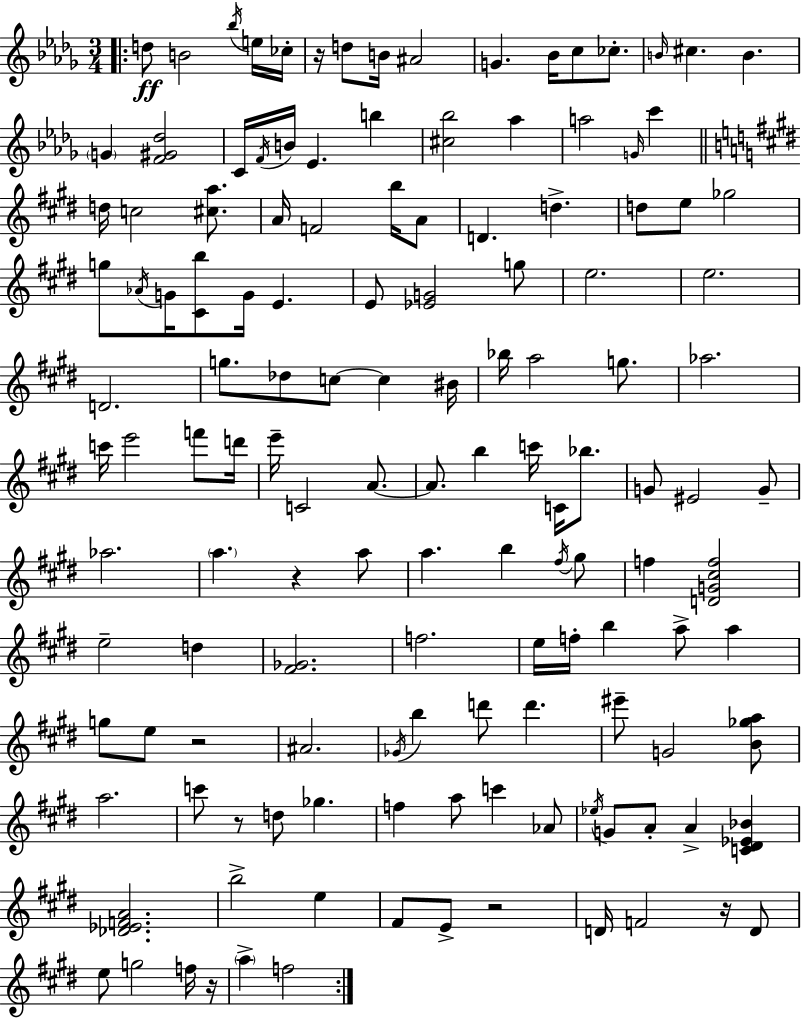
{
  \clef treble
  \numericTimeSignature
  \time 3/4
  \key bes \minor
  \repeat volta 2 { \bar ".|:" d''8\ff b'2 \acciaccatura { bes''16 } e''16 ces''16-. | r16 d''8 b'16 ais'2 | g'4. bes'16 c''8 ces''8.-. | \grace { b'16 } cis''4. b'4. | \break \parenthesize g'4 <f' gis' des''>2 | c'16 \acciaccatura { f'16 } b'16 ees'4. b''4 | <cis'' bes''>2 aes''4 | a''2 \grace { g'16 } c'''4 | \break \bar "||" \break \key e \major d''16 c''2 <cis'' a''>8. | a'16 f'2 b''16 a'8 | d'4. d''4.-> | d''8 e''8 ges''2 | \break g''8 \acciaccatura { aes'16 } g'16 <cis' b''>8 g'16 e'4. | e'8 <ees' g'>2 g''8 | e''2. | e''2. | \break d'2. | g''8. des''8 c''8~ c''4 bis'16 | bes''16 a''2 g''8. | aes''2. | \break c'''16 e'''2 f'''8 d'''16 | e'''16-- c'2 a'8.~ | a'8. b''4 c'''16 c'16 bes''8. | g'8 eis'2 g'8-- | \break aes''2. | \parenthesize a''4. r4 a''8 | a''4. b''4 \acciaccatura { fis''16 } gis''8 | f''4 <d' g' cis'' f''>2 | \break e''2-- d''4 | <fis' ges'>2. | f''2. | e''16 f''16-. b''4 a''8-> a''4 | \break g''8 e''8 r2 | ais'2. | \acciaccatura { ges'16 } b''4 d'''8 d'''4. | eis'''8-- g'2 <b' ges'' a''>8 | \break a''2. | c'''8 r8 d''8 ges''4. | f''4 a''8 c'''4 aes'8 | \acciaccatura { ees''16 } g'8 a'8-. a'4-> <c' dis' ees' bes'>4 | \break <des' ees' f' a'>2. | b''2-> e''4 | fis'8 e'8-> r2 | d'16 f'2 r16 d'8 | \break e''8 g''2 f''16 r16 | \parenthesize a''4-> f''2 | }
}